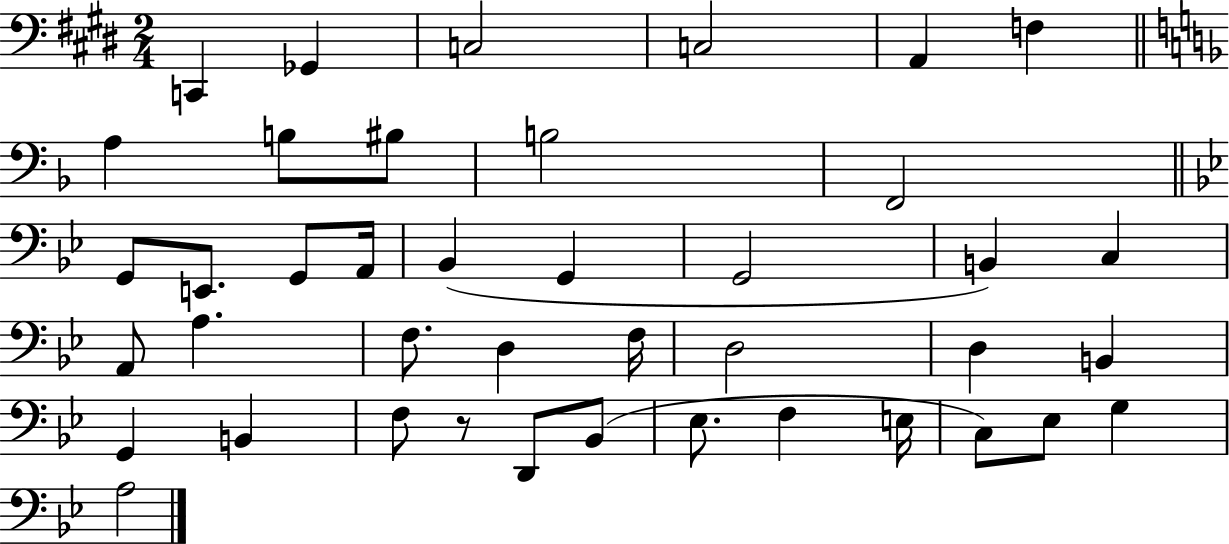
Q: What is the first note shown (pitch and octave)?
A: C2